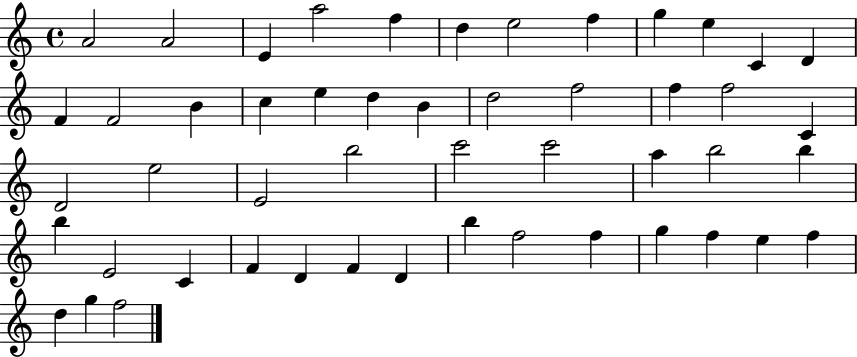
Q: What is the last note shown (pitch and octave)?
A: F5